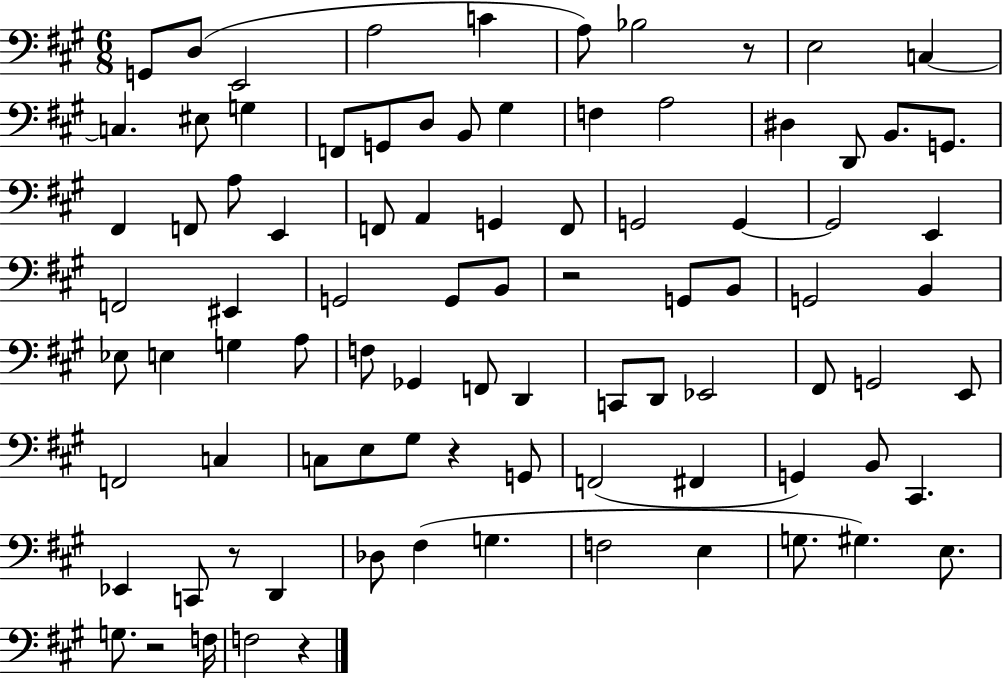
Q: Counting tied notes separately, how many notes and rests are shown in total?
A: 89